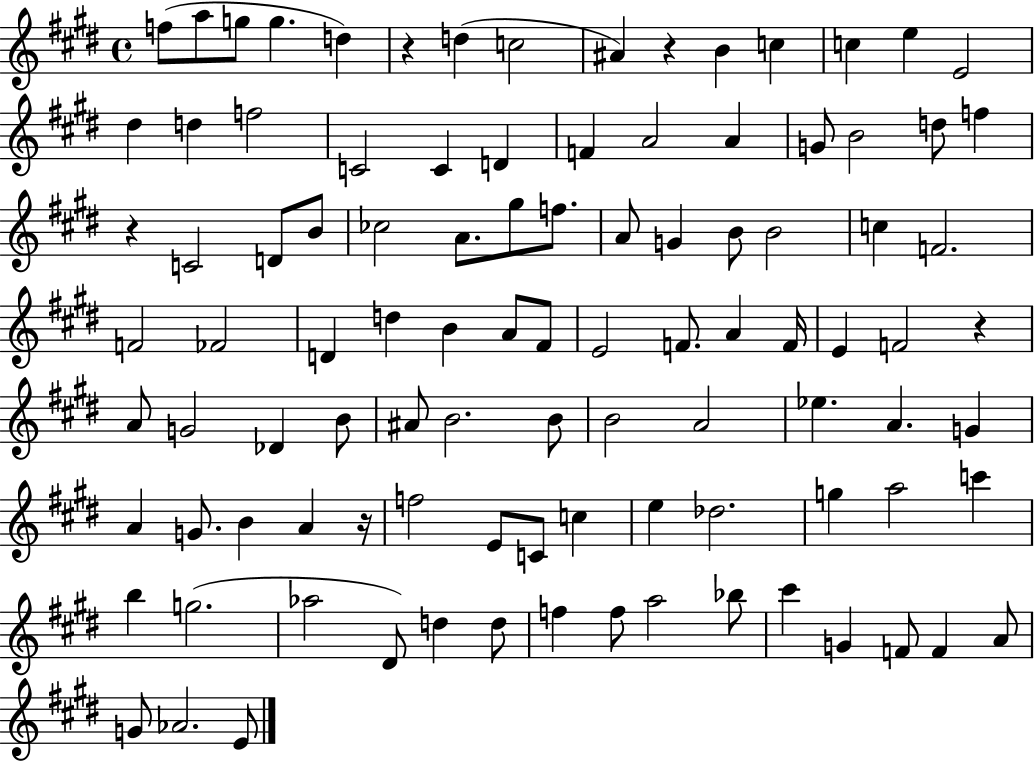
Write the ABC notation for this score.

X:1
T:
M:C
L:1/8
K:E
(=f a =g =g3 =d2) | z2 (=d2 =c4 | ^A2) z2 B2 =c2 | =c2 e2 E4 |
d2 =d2 =f4 | =C4 =C2 =D2 | =F2 A4 A2 | =G B4 =d =f2 |
z2 =C4 =D B | _c4 A3/2 g =f3/2 | A =G2 B B4 | =c2 =F6 |
=F4 _F4 | =D2 =d2 B2 A F | E4 =F3/2 A2 =F/2 | E2 =F4 z2 |
A =G4 _D2 B | ^A B6 B | B4 A4 | _e3 A3 =G2 |
A2 =G3/2 B2 A2 z/2 | =f4 E =C =c2 | e2 _d6 | =g2 a4 =c'2 |
b2 (=g6 | _a4 D) =d2 =d | =f2 =f a4 _b | c'2 =G2 =F =F2 A |
=G _A6 E |]